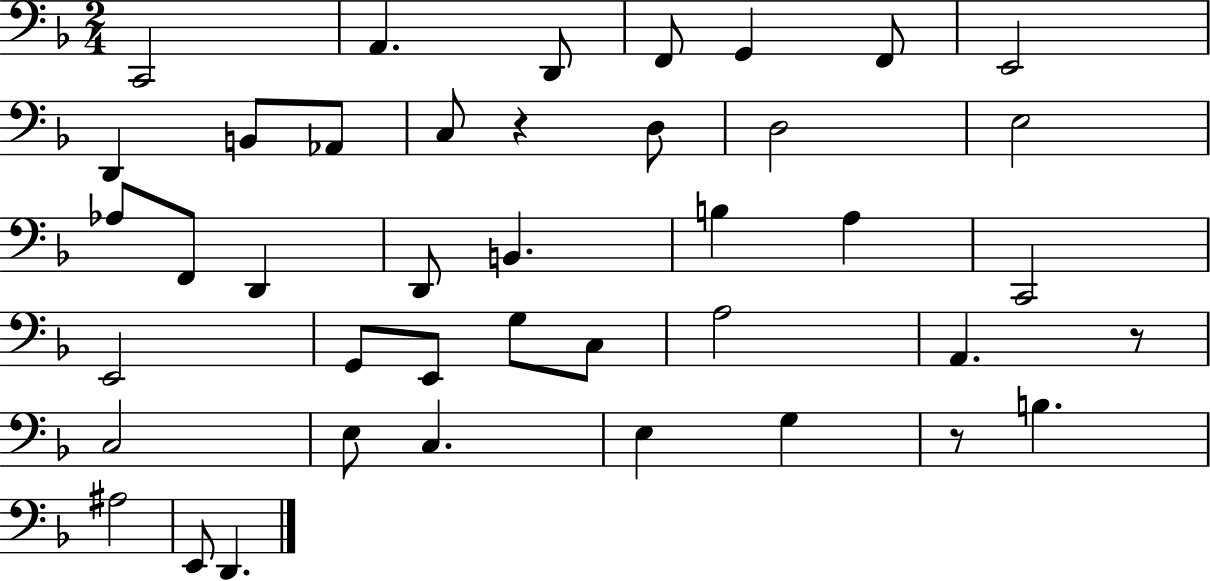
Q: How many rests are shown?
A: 3